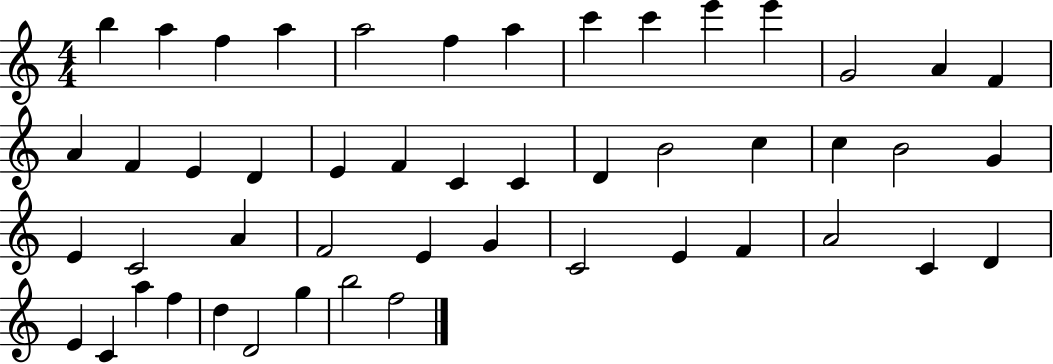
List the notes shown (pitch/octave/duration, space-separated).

B5/q A5/q F5/q A5/q A5/h F5/q A5/q C6/q C6/q E6/q E6/q G4/h A4/q F4/q A4/q F4/q E4/q D4/q E4/q F4/q C4/q C4/q D4/q B4/h C5/q C5/q B4/h G4/q E4/q C4/h A4/q F4/h E4/q G4/q C4/h E4/q F4/q A4/h C4/q D4/q E4/q C4/q A5/q F5/q D5/q D4/h G5/q B5/h F5/h